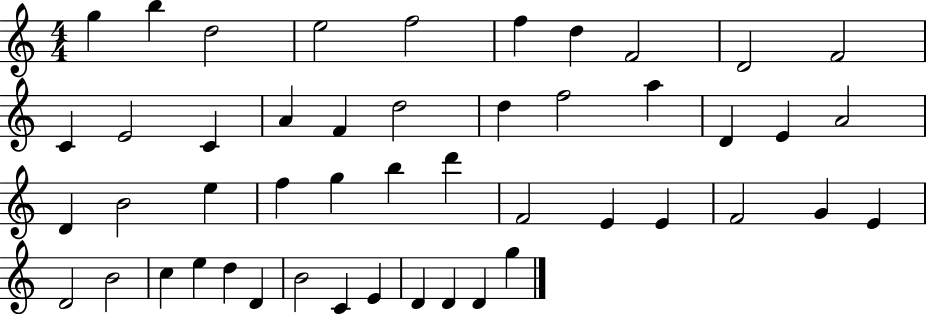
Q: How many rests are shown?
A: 0